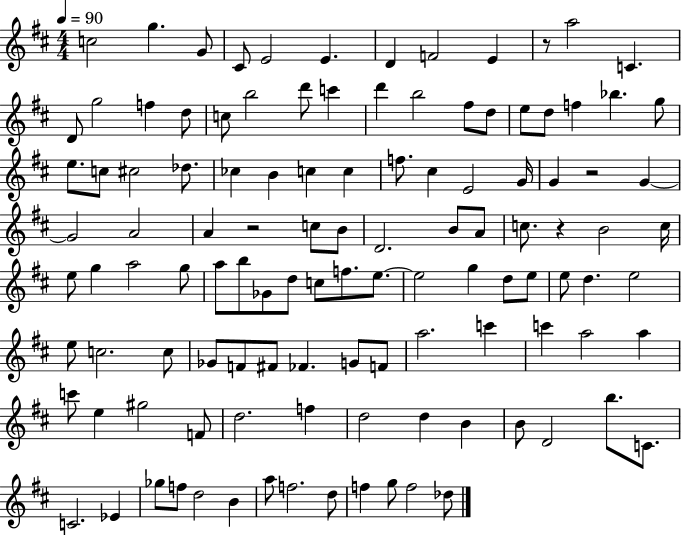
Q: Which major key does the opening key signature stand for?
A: D major